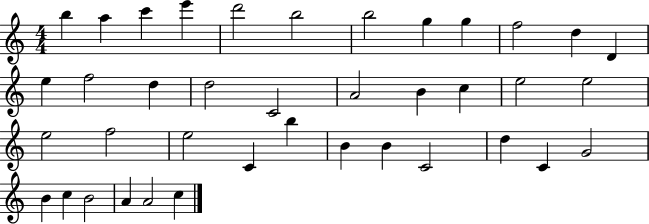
X:1
T:
M:4/4
L:1/8
K:C
b2 a2 c'2 e'2 | d'4 b4 | b4 g2 g2 | f4 d2 D2 |
e2 f4 d2 | d4 C4 | A4 B2 c2 | e4 e4 |
e4 f4 | e4 C2 b2 | B2 B2 C4 | d2 C2 G4 |
B2 c2 B4 | A2 A4 c2 |]